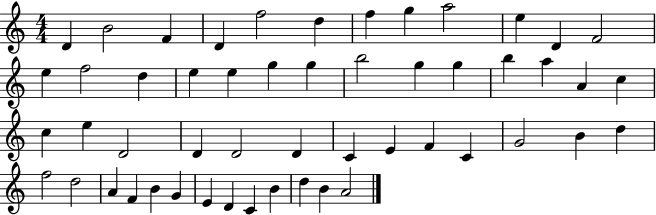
X:1
T:
M:4/4
L:1/8
K:C
D2 B4 F2 | D2 f4 d2 | f2 g2 a4 | e2 D2 F4 |
e2 f4 d2 | e2 e2 g2 g2 | b4 g2 g2 | b2 a2 A2 c2 |
c2 e2 D4 | D2 D4 D2 | C2 E2 F2 C2 | G4 B2 d2 |
f4 d4 | A2 F2 B2 G2 | E2 D2 C2 B2 | d2 B2 A4 |]